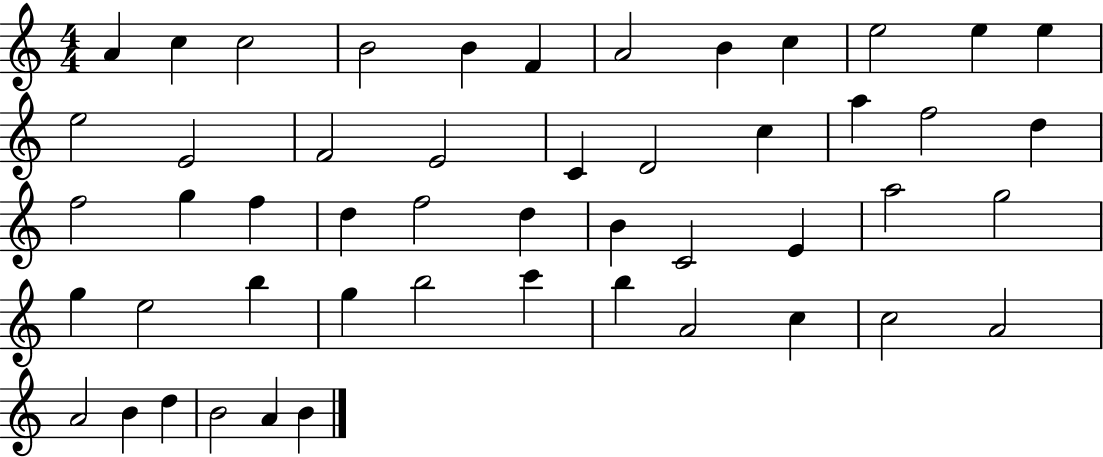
A4/q C5/q C5/h B4/h B4/q F4/q A4/h B4/q C5/q E5/h E5/q E5/q E5/h E4/h F4/h E4/h C4/q D4/h C5/q A5/q F5/h D5/q F5/h G5/q F5/q D5/q F5/h D5/q B4/q C4/h E4/q A5/h G5/h G5/q E5/h B5/q G5/q B5/h C6/q B5/q A4/h C5/q C5/h A4/h A4/h B4/q D5/q B4/h A4/q B4/q